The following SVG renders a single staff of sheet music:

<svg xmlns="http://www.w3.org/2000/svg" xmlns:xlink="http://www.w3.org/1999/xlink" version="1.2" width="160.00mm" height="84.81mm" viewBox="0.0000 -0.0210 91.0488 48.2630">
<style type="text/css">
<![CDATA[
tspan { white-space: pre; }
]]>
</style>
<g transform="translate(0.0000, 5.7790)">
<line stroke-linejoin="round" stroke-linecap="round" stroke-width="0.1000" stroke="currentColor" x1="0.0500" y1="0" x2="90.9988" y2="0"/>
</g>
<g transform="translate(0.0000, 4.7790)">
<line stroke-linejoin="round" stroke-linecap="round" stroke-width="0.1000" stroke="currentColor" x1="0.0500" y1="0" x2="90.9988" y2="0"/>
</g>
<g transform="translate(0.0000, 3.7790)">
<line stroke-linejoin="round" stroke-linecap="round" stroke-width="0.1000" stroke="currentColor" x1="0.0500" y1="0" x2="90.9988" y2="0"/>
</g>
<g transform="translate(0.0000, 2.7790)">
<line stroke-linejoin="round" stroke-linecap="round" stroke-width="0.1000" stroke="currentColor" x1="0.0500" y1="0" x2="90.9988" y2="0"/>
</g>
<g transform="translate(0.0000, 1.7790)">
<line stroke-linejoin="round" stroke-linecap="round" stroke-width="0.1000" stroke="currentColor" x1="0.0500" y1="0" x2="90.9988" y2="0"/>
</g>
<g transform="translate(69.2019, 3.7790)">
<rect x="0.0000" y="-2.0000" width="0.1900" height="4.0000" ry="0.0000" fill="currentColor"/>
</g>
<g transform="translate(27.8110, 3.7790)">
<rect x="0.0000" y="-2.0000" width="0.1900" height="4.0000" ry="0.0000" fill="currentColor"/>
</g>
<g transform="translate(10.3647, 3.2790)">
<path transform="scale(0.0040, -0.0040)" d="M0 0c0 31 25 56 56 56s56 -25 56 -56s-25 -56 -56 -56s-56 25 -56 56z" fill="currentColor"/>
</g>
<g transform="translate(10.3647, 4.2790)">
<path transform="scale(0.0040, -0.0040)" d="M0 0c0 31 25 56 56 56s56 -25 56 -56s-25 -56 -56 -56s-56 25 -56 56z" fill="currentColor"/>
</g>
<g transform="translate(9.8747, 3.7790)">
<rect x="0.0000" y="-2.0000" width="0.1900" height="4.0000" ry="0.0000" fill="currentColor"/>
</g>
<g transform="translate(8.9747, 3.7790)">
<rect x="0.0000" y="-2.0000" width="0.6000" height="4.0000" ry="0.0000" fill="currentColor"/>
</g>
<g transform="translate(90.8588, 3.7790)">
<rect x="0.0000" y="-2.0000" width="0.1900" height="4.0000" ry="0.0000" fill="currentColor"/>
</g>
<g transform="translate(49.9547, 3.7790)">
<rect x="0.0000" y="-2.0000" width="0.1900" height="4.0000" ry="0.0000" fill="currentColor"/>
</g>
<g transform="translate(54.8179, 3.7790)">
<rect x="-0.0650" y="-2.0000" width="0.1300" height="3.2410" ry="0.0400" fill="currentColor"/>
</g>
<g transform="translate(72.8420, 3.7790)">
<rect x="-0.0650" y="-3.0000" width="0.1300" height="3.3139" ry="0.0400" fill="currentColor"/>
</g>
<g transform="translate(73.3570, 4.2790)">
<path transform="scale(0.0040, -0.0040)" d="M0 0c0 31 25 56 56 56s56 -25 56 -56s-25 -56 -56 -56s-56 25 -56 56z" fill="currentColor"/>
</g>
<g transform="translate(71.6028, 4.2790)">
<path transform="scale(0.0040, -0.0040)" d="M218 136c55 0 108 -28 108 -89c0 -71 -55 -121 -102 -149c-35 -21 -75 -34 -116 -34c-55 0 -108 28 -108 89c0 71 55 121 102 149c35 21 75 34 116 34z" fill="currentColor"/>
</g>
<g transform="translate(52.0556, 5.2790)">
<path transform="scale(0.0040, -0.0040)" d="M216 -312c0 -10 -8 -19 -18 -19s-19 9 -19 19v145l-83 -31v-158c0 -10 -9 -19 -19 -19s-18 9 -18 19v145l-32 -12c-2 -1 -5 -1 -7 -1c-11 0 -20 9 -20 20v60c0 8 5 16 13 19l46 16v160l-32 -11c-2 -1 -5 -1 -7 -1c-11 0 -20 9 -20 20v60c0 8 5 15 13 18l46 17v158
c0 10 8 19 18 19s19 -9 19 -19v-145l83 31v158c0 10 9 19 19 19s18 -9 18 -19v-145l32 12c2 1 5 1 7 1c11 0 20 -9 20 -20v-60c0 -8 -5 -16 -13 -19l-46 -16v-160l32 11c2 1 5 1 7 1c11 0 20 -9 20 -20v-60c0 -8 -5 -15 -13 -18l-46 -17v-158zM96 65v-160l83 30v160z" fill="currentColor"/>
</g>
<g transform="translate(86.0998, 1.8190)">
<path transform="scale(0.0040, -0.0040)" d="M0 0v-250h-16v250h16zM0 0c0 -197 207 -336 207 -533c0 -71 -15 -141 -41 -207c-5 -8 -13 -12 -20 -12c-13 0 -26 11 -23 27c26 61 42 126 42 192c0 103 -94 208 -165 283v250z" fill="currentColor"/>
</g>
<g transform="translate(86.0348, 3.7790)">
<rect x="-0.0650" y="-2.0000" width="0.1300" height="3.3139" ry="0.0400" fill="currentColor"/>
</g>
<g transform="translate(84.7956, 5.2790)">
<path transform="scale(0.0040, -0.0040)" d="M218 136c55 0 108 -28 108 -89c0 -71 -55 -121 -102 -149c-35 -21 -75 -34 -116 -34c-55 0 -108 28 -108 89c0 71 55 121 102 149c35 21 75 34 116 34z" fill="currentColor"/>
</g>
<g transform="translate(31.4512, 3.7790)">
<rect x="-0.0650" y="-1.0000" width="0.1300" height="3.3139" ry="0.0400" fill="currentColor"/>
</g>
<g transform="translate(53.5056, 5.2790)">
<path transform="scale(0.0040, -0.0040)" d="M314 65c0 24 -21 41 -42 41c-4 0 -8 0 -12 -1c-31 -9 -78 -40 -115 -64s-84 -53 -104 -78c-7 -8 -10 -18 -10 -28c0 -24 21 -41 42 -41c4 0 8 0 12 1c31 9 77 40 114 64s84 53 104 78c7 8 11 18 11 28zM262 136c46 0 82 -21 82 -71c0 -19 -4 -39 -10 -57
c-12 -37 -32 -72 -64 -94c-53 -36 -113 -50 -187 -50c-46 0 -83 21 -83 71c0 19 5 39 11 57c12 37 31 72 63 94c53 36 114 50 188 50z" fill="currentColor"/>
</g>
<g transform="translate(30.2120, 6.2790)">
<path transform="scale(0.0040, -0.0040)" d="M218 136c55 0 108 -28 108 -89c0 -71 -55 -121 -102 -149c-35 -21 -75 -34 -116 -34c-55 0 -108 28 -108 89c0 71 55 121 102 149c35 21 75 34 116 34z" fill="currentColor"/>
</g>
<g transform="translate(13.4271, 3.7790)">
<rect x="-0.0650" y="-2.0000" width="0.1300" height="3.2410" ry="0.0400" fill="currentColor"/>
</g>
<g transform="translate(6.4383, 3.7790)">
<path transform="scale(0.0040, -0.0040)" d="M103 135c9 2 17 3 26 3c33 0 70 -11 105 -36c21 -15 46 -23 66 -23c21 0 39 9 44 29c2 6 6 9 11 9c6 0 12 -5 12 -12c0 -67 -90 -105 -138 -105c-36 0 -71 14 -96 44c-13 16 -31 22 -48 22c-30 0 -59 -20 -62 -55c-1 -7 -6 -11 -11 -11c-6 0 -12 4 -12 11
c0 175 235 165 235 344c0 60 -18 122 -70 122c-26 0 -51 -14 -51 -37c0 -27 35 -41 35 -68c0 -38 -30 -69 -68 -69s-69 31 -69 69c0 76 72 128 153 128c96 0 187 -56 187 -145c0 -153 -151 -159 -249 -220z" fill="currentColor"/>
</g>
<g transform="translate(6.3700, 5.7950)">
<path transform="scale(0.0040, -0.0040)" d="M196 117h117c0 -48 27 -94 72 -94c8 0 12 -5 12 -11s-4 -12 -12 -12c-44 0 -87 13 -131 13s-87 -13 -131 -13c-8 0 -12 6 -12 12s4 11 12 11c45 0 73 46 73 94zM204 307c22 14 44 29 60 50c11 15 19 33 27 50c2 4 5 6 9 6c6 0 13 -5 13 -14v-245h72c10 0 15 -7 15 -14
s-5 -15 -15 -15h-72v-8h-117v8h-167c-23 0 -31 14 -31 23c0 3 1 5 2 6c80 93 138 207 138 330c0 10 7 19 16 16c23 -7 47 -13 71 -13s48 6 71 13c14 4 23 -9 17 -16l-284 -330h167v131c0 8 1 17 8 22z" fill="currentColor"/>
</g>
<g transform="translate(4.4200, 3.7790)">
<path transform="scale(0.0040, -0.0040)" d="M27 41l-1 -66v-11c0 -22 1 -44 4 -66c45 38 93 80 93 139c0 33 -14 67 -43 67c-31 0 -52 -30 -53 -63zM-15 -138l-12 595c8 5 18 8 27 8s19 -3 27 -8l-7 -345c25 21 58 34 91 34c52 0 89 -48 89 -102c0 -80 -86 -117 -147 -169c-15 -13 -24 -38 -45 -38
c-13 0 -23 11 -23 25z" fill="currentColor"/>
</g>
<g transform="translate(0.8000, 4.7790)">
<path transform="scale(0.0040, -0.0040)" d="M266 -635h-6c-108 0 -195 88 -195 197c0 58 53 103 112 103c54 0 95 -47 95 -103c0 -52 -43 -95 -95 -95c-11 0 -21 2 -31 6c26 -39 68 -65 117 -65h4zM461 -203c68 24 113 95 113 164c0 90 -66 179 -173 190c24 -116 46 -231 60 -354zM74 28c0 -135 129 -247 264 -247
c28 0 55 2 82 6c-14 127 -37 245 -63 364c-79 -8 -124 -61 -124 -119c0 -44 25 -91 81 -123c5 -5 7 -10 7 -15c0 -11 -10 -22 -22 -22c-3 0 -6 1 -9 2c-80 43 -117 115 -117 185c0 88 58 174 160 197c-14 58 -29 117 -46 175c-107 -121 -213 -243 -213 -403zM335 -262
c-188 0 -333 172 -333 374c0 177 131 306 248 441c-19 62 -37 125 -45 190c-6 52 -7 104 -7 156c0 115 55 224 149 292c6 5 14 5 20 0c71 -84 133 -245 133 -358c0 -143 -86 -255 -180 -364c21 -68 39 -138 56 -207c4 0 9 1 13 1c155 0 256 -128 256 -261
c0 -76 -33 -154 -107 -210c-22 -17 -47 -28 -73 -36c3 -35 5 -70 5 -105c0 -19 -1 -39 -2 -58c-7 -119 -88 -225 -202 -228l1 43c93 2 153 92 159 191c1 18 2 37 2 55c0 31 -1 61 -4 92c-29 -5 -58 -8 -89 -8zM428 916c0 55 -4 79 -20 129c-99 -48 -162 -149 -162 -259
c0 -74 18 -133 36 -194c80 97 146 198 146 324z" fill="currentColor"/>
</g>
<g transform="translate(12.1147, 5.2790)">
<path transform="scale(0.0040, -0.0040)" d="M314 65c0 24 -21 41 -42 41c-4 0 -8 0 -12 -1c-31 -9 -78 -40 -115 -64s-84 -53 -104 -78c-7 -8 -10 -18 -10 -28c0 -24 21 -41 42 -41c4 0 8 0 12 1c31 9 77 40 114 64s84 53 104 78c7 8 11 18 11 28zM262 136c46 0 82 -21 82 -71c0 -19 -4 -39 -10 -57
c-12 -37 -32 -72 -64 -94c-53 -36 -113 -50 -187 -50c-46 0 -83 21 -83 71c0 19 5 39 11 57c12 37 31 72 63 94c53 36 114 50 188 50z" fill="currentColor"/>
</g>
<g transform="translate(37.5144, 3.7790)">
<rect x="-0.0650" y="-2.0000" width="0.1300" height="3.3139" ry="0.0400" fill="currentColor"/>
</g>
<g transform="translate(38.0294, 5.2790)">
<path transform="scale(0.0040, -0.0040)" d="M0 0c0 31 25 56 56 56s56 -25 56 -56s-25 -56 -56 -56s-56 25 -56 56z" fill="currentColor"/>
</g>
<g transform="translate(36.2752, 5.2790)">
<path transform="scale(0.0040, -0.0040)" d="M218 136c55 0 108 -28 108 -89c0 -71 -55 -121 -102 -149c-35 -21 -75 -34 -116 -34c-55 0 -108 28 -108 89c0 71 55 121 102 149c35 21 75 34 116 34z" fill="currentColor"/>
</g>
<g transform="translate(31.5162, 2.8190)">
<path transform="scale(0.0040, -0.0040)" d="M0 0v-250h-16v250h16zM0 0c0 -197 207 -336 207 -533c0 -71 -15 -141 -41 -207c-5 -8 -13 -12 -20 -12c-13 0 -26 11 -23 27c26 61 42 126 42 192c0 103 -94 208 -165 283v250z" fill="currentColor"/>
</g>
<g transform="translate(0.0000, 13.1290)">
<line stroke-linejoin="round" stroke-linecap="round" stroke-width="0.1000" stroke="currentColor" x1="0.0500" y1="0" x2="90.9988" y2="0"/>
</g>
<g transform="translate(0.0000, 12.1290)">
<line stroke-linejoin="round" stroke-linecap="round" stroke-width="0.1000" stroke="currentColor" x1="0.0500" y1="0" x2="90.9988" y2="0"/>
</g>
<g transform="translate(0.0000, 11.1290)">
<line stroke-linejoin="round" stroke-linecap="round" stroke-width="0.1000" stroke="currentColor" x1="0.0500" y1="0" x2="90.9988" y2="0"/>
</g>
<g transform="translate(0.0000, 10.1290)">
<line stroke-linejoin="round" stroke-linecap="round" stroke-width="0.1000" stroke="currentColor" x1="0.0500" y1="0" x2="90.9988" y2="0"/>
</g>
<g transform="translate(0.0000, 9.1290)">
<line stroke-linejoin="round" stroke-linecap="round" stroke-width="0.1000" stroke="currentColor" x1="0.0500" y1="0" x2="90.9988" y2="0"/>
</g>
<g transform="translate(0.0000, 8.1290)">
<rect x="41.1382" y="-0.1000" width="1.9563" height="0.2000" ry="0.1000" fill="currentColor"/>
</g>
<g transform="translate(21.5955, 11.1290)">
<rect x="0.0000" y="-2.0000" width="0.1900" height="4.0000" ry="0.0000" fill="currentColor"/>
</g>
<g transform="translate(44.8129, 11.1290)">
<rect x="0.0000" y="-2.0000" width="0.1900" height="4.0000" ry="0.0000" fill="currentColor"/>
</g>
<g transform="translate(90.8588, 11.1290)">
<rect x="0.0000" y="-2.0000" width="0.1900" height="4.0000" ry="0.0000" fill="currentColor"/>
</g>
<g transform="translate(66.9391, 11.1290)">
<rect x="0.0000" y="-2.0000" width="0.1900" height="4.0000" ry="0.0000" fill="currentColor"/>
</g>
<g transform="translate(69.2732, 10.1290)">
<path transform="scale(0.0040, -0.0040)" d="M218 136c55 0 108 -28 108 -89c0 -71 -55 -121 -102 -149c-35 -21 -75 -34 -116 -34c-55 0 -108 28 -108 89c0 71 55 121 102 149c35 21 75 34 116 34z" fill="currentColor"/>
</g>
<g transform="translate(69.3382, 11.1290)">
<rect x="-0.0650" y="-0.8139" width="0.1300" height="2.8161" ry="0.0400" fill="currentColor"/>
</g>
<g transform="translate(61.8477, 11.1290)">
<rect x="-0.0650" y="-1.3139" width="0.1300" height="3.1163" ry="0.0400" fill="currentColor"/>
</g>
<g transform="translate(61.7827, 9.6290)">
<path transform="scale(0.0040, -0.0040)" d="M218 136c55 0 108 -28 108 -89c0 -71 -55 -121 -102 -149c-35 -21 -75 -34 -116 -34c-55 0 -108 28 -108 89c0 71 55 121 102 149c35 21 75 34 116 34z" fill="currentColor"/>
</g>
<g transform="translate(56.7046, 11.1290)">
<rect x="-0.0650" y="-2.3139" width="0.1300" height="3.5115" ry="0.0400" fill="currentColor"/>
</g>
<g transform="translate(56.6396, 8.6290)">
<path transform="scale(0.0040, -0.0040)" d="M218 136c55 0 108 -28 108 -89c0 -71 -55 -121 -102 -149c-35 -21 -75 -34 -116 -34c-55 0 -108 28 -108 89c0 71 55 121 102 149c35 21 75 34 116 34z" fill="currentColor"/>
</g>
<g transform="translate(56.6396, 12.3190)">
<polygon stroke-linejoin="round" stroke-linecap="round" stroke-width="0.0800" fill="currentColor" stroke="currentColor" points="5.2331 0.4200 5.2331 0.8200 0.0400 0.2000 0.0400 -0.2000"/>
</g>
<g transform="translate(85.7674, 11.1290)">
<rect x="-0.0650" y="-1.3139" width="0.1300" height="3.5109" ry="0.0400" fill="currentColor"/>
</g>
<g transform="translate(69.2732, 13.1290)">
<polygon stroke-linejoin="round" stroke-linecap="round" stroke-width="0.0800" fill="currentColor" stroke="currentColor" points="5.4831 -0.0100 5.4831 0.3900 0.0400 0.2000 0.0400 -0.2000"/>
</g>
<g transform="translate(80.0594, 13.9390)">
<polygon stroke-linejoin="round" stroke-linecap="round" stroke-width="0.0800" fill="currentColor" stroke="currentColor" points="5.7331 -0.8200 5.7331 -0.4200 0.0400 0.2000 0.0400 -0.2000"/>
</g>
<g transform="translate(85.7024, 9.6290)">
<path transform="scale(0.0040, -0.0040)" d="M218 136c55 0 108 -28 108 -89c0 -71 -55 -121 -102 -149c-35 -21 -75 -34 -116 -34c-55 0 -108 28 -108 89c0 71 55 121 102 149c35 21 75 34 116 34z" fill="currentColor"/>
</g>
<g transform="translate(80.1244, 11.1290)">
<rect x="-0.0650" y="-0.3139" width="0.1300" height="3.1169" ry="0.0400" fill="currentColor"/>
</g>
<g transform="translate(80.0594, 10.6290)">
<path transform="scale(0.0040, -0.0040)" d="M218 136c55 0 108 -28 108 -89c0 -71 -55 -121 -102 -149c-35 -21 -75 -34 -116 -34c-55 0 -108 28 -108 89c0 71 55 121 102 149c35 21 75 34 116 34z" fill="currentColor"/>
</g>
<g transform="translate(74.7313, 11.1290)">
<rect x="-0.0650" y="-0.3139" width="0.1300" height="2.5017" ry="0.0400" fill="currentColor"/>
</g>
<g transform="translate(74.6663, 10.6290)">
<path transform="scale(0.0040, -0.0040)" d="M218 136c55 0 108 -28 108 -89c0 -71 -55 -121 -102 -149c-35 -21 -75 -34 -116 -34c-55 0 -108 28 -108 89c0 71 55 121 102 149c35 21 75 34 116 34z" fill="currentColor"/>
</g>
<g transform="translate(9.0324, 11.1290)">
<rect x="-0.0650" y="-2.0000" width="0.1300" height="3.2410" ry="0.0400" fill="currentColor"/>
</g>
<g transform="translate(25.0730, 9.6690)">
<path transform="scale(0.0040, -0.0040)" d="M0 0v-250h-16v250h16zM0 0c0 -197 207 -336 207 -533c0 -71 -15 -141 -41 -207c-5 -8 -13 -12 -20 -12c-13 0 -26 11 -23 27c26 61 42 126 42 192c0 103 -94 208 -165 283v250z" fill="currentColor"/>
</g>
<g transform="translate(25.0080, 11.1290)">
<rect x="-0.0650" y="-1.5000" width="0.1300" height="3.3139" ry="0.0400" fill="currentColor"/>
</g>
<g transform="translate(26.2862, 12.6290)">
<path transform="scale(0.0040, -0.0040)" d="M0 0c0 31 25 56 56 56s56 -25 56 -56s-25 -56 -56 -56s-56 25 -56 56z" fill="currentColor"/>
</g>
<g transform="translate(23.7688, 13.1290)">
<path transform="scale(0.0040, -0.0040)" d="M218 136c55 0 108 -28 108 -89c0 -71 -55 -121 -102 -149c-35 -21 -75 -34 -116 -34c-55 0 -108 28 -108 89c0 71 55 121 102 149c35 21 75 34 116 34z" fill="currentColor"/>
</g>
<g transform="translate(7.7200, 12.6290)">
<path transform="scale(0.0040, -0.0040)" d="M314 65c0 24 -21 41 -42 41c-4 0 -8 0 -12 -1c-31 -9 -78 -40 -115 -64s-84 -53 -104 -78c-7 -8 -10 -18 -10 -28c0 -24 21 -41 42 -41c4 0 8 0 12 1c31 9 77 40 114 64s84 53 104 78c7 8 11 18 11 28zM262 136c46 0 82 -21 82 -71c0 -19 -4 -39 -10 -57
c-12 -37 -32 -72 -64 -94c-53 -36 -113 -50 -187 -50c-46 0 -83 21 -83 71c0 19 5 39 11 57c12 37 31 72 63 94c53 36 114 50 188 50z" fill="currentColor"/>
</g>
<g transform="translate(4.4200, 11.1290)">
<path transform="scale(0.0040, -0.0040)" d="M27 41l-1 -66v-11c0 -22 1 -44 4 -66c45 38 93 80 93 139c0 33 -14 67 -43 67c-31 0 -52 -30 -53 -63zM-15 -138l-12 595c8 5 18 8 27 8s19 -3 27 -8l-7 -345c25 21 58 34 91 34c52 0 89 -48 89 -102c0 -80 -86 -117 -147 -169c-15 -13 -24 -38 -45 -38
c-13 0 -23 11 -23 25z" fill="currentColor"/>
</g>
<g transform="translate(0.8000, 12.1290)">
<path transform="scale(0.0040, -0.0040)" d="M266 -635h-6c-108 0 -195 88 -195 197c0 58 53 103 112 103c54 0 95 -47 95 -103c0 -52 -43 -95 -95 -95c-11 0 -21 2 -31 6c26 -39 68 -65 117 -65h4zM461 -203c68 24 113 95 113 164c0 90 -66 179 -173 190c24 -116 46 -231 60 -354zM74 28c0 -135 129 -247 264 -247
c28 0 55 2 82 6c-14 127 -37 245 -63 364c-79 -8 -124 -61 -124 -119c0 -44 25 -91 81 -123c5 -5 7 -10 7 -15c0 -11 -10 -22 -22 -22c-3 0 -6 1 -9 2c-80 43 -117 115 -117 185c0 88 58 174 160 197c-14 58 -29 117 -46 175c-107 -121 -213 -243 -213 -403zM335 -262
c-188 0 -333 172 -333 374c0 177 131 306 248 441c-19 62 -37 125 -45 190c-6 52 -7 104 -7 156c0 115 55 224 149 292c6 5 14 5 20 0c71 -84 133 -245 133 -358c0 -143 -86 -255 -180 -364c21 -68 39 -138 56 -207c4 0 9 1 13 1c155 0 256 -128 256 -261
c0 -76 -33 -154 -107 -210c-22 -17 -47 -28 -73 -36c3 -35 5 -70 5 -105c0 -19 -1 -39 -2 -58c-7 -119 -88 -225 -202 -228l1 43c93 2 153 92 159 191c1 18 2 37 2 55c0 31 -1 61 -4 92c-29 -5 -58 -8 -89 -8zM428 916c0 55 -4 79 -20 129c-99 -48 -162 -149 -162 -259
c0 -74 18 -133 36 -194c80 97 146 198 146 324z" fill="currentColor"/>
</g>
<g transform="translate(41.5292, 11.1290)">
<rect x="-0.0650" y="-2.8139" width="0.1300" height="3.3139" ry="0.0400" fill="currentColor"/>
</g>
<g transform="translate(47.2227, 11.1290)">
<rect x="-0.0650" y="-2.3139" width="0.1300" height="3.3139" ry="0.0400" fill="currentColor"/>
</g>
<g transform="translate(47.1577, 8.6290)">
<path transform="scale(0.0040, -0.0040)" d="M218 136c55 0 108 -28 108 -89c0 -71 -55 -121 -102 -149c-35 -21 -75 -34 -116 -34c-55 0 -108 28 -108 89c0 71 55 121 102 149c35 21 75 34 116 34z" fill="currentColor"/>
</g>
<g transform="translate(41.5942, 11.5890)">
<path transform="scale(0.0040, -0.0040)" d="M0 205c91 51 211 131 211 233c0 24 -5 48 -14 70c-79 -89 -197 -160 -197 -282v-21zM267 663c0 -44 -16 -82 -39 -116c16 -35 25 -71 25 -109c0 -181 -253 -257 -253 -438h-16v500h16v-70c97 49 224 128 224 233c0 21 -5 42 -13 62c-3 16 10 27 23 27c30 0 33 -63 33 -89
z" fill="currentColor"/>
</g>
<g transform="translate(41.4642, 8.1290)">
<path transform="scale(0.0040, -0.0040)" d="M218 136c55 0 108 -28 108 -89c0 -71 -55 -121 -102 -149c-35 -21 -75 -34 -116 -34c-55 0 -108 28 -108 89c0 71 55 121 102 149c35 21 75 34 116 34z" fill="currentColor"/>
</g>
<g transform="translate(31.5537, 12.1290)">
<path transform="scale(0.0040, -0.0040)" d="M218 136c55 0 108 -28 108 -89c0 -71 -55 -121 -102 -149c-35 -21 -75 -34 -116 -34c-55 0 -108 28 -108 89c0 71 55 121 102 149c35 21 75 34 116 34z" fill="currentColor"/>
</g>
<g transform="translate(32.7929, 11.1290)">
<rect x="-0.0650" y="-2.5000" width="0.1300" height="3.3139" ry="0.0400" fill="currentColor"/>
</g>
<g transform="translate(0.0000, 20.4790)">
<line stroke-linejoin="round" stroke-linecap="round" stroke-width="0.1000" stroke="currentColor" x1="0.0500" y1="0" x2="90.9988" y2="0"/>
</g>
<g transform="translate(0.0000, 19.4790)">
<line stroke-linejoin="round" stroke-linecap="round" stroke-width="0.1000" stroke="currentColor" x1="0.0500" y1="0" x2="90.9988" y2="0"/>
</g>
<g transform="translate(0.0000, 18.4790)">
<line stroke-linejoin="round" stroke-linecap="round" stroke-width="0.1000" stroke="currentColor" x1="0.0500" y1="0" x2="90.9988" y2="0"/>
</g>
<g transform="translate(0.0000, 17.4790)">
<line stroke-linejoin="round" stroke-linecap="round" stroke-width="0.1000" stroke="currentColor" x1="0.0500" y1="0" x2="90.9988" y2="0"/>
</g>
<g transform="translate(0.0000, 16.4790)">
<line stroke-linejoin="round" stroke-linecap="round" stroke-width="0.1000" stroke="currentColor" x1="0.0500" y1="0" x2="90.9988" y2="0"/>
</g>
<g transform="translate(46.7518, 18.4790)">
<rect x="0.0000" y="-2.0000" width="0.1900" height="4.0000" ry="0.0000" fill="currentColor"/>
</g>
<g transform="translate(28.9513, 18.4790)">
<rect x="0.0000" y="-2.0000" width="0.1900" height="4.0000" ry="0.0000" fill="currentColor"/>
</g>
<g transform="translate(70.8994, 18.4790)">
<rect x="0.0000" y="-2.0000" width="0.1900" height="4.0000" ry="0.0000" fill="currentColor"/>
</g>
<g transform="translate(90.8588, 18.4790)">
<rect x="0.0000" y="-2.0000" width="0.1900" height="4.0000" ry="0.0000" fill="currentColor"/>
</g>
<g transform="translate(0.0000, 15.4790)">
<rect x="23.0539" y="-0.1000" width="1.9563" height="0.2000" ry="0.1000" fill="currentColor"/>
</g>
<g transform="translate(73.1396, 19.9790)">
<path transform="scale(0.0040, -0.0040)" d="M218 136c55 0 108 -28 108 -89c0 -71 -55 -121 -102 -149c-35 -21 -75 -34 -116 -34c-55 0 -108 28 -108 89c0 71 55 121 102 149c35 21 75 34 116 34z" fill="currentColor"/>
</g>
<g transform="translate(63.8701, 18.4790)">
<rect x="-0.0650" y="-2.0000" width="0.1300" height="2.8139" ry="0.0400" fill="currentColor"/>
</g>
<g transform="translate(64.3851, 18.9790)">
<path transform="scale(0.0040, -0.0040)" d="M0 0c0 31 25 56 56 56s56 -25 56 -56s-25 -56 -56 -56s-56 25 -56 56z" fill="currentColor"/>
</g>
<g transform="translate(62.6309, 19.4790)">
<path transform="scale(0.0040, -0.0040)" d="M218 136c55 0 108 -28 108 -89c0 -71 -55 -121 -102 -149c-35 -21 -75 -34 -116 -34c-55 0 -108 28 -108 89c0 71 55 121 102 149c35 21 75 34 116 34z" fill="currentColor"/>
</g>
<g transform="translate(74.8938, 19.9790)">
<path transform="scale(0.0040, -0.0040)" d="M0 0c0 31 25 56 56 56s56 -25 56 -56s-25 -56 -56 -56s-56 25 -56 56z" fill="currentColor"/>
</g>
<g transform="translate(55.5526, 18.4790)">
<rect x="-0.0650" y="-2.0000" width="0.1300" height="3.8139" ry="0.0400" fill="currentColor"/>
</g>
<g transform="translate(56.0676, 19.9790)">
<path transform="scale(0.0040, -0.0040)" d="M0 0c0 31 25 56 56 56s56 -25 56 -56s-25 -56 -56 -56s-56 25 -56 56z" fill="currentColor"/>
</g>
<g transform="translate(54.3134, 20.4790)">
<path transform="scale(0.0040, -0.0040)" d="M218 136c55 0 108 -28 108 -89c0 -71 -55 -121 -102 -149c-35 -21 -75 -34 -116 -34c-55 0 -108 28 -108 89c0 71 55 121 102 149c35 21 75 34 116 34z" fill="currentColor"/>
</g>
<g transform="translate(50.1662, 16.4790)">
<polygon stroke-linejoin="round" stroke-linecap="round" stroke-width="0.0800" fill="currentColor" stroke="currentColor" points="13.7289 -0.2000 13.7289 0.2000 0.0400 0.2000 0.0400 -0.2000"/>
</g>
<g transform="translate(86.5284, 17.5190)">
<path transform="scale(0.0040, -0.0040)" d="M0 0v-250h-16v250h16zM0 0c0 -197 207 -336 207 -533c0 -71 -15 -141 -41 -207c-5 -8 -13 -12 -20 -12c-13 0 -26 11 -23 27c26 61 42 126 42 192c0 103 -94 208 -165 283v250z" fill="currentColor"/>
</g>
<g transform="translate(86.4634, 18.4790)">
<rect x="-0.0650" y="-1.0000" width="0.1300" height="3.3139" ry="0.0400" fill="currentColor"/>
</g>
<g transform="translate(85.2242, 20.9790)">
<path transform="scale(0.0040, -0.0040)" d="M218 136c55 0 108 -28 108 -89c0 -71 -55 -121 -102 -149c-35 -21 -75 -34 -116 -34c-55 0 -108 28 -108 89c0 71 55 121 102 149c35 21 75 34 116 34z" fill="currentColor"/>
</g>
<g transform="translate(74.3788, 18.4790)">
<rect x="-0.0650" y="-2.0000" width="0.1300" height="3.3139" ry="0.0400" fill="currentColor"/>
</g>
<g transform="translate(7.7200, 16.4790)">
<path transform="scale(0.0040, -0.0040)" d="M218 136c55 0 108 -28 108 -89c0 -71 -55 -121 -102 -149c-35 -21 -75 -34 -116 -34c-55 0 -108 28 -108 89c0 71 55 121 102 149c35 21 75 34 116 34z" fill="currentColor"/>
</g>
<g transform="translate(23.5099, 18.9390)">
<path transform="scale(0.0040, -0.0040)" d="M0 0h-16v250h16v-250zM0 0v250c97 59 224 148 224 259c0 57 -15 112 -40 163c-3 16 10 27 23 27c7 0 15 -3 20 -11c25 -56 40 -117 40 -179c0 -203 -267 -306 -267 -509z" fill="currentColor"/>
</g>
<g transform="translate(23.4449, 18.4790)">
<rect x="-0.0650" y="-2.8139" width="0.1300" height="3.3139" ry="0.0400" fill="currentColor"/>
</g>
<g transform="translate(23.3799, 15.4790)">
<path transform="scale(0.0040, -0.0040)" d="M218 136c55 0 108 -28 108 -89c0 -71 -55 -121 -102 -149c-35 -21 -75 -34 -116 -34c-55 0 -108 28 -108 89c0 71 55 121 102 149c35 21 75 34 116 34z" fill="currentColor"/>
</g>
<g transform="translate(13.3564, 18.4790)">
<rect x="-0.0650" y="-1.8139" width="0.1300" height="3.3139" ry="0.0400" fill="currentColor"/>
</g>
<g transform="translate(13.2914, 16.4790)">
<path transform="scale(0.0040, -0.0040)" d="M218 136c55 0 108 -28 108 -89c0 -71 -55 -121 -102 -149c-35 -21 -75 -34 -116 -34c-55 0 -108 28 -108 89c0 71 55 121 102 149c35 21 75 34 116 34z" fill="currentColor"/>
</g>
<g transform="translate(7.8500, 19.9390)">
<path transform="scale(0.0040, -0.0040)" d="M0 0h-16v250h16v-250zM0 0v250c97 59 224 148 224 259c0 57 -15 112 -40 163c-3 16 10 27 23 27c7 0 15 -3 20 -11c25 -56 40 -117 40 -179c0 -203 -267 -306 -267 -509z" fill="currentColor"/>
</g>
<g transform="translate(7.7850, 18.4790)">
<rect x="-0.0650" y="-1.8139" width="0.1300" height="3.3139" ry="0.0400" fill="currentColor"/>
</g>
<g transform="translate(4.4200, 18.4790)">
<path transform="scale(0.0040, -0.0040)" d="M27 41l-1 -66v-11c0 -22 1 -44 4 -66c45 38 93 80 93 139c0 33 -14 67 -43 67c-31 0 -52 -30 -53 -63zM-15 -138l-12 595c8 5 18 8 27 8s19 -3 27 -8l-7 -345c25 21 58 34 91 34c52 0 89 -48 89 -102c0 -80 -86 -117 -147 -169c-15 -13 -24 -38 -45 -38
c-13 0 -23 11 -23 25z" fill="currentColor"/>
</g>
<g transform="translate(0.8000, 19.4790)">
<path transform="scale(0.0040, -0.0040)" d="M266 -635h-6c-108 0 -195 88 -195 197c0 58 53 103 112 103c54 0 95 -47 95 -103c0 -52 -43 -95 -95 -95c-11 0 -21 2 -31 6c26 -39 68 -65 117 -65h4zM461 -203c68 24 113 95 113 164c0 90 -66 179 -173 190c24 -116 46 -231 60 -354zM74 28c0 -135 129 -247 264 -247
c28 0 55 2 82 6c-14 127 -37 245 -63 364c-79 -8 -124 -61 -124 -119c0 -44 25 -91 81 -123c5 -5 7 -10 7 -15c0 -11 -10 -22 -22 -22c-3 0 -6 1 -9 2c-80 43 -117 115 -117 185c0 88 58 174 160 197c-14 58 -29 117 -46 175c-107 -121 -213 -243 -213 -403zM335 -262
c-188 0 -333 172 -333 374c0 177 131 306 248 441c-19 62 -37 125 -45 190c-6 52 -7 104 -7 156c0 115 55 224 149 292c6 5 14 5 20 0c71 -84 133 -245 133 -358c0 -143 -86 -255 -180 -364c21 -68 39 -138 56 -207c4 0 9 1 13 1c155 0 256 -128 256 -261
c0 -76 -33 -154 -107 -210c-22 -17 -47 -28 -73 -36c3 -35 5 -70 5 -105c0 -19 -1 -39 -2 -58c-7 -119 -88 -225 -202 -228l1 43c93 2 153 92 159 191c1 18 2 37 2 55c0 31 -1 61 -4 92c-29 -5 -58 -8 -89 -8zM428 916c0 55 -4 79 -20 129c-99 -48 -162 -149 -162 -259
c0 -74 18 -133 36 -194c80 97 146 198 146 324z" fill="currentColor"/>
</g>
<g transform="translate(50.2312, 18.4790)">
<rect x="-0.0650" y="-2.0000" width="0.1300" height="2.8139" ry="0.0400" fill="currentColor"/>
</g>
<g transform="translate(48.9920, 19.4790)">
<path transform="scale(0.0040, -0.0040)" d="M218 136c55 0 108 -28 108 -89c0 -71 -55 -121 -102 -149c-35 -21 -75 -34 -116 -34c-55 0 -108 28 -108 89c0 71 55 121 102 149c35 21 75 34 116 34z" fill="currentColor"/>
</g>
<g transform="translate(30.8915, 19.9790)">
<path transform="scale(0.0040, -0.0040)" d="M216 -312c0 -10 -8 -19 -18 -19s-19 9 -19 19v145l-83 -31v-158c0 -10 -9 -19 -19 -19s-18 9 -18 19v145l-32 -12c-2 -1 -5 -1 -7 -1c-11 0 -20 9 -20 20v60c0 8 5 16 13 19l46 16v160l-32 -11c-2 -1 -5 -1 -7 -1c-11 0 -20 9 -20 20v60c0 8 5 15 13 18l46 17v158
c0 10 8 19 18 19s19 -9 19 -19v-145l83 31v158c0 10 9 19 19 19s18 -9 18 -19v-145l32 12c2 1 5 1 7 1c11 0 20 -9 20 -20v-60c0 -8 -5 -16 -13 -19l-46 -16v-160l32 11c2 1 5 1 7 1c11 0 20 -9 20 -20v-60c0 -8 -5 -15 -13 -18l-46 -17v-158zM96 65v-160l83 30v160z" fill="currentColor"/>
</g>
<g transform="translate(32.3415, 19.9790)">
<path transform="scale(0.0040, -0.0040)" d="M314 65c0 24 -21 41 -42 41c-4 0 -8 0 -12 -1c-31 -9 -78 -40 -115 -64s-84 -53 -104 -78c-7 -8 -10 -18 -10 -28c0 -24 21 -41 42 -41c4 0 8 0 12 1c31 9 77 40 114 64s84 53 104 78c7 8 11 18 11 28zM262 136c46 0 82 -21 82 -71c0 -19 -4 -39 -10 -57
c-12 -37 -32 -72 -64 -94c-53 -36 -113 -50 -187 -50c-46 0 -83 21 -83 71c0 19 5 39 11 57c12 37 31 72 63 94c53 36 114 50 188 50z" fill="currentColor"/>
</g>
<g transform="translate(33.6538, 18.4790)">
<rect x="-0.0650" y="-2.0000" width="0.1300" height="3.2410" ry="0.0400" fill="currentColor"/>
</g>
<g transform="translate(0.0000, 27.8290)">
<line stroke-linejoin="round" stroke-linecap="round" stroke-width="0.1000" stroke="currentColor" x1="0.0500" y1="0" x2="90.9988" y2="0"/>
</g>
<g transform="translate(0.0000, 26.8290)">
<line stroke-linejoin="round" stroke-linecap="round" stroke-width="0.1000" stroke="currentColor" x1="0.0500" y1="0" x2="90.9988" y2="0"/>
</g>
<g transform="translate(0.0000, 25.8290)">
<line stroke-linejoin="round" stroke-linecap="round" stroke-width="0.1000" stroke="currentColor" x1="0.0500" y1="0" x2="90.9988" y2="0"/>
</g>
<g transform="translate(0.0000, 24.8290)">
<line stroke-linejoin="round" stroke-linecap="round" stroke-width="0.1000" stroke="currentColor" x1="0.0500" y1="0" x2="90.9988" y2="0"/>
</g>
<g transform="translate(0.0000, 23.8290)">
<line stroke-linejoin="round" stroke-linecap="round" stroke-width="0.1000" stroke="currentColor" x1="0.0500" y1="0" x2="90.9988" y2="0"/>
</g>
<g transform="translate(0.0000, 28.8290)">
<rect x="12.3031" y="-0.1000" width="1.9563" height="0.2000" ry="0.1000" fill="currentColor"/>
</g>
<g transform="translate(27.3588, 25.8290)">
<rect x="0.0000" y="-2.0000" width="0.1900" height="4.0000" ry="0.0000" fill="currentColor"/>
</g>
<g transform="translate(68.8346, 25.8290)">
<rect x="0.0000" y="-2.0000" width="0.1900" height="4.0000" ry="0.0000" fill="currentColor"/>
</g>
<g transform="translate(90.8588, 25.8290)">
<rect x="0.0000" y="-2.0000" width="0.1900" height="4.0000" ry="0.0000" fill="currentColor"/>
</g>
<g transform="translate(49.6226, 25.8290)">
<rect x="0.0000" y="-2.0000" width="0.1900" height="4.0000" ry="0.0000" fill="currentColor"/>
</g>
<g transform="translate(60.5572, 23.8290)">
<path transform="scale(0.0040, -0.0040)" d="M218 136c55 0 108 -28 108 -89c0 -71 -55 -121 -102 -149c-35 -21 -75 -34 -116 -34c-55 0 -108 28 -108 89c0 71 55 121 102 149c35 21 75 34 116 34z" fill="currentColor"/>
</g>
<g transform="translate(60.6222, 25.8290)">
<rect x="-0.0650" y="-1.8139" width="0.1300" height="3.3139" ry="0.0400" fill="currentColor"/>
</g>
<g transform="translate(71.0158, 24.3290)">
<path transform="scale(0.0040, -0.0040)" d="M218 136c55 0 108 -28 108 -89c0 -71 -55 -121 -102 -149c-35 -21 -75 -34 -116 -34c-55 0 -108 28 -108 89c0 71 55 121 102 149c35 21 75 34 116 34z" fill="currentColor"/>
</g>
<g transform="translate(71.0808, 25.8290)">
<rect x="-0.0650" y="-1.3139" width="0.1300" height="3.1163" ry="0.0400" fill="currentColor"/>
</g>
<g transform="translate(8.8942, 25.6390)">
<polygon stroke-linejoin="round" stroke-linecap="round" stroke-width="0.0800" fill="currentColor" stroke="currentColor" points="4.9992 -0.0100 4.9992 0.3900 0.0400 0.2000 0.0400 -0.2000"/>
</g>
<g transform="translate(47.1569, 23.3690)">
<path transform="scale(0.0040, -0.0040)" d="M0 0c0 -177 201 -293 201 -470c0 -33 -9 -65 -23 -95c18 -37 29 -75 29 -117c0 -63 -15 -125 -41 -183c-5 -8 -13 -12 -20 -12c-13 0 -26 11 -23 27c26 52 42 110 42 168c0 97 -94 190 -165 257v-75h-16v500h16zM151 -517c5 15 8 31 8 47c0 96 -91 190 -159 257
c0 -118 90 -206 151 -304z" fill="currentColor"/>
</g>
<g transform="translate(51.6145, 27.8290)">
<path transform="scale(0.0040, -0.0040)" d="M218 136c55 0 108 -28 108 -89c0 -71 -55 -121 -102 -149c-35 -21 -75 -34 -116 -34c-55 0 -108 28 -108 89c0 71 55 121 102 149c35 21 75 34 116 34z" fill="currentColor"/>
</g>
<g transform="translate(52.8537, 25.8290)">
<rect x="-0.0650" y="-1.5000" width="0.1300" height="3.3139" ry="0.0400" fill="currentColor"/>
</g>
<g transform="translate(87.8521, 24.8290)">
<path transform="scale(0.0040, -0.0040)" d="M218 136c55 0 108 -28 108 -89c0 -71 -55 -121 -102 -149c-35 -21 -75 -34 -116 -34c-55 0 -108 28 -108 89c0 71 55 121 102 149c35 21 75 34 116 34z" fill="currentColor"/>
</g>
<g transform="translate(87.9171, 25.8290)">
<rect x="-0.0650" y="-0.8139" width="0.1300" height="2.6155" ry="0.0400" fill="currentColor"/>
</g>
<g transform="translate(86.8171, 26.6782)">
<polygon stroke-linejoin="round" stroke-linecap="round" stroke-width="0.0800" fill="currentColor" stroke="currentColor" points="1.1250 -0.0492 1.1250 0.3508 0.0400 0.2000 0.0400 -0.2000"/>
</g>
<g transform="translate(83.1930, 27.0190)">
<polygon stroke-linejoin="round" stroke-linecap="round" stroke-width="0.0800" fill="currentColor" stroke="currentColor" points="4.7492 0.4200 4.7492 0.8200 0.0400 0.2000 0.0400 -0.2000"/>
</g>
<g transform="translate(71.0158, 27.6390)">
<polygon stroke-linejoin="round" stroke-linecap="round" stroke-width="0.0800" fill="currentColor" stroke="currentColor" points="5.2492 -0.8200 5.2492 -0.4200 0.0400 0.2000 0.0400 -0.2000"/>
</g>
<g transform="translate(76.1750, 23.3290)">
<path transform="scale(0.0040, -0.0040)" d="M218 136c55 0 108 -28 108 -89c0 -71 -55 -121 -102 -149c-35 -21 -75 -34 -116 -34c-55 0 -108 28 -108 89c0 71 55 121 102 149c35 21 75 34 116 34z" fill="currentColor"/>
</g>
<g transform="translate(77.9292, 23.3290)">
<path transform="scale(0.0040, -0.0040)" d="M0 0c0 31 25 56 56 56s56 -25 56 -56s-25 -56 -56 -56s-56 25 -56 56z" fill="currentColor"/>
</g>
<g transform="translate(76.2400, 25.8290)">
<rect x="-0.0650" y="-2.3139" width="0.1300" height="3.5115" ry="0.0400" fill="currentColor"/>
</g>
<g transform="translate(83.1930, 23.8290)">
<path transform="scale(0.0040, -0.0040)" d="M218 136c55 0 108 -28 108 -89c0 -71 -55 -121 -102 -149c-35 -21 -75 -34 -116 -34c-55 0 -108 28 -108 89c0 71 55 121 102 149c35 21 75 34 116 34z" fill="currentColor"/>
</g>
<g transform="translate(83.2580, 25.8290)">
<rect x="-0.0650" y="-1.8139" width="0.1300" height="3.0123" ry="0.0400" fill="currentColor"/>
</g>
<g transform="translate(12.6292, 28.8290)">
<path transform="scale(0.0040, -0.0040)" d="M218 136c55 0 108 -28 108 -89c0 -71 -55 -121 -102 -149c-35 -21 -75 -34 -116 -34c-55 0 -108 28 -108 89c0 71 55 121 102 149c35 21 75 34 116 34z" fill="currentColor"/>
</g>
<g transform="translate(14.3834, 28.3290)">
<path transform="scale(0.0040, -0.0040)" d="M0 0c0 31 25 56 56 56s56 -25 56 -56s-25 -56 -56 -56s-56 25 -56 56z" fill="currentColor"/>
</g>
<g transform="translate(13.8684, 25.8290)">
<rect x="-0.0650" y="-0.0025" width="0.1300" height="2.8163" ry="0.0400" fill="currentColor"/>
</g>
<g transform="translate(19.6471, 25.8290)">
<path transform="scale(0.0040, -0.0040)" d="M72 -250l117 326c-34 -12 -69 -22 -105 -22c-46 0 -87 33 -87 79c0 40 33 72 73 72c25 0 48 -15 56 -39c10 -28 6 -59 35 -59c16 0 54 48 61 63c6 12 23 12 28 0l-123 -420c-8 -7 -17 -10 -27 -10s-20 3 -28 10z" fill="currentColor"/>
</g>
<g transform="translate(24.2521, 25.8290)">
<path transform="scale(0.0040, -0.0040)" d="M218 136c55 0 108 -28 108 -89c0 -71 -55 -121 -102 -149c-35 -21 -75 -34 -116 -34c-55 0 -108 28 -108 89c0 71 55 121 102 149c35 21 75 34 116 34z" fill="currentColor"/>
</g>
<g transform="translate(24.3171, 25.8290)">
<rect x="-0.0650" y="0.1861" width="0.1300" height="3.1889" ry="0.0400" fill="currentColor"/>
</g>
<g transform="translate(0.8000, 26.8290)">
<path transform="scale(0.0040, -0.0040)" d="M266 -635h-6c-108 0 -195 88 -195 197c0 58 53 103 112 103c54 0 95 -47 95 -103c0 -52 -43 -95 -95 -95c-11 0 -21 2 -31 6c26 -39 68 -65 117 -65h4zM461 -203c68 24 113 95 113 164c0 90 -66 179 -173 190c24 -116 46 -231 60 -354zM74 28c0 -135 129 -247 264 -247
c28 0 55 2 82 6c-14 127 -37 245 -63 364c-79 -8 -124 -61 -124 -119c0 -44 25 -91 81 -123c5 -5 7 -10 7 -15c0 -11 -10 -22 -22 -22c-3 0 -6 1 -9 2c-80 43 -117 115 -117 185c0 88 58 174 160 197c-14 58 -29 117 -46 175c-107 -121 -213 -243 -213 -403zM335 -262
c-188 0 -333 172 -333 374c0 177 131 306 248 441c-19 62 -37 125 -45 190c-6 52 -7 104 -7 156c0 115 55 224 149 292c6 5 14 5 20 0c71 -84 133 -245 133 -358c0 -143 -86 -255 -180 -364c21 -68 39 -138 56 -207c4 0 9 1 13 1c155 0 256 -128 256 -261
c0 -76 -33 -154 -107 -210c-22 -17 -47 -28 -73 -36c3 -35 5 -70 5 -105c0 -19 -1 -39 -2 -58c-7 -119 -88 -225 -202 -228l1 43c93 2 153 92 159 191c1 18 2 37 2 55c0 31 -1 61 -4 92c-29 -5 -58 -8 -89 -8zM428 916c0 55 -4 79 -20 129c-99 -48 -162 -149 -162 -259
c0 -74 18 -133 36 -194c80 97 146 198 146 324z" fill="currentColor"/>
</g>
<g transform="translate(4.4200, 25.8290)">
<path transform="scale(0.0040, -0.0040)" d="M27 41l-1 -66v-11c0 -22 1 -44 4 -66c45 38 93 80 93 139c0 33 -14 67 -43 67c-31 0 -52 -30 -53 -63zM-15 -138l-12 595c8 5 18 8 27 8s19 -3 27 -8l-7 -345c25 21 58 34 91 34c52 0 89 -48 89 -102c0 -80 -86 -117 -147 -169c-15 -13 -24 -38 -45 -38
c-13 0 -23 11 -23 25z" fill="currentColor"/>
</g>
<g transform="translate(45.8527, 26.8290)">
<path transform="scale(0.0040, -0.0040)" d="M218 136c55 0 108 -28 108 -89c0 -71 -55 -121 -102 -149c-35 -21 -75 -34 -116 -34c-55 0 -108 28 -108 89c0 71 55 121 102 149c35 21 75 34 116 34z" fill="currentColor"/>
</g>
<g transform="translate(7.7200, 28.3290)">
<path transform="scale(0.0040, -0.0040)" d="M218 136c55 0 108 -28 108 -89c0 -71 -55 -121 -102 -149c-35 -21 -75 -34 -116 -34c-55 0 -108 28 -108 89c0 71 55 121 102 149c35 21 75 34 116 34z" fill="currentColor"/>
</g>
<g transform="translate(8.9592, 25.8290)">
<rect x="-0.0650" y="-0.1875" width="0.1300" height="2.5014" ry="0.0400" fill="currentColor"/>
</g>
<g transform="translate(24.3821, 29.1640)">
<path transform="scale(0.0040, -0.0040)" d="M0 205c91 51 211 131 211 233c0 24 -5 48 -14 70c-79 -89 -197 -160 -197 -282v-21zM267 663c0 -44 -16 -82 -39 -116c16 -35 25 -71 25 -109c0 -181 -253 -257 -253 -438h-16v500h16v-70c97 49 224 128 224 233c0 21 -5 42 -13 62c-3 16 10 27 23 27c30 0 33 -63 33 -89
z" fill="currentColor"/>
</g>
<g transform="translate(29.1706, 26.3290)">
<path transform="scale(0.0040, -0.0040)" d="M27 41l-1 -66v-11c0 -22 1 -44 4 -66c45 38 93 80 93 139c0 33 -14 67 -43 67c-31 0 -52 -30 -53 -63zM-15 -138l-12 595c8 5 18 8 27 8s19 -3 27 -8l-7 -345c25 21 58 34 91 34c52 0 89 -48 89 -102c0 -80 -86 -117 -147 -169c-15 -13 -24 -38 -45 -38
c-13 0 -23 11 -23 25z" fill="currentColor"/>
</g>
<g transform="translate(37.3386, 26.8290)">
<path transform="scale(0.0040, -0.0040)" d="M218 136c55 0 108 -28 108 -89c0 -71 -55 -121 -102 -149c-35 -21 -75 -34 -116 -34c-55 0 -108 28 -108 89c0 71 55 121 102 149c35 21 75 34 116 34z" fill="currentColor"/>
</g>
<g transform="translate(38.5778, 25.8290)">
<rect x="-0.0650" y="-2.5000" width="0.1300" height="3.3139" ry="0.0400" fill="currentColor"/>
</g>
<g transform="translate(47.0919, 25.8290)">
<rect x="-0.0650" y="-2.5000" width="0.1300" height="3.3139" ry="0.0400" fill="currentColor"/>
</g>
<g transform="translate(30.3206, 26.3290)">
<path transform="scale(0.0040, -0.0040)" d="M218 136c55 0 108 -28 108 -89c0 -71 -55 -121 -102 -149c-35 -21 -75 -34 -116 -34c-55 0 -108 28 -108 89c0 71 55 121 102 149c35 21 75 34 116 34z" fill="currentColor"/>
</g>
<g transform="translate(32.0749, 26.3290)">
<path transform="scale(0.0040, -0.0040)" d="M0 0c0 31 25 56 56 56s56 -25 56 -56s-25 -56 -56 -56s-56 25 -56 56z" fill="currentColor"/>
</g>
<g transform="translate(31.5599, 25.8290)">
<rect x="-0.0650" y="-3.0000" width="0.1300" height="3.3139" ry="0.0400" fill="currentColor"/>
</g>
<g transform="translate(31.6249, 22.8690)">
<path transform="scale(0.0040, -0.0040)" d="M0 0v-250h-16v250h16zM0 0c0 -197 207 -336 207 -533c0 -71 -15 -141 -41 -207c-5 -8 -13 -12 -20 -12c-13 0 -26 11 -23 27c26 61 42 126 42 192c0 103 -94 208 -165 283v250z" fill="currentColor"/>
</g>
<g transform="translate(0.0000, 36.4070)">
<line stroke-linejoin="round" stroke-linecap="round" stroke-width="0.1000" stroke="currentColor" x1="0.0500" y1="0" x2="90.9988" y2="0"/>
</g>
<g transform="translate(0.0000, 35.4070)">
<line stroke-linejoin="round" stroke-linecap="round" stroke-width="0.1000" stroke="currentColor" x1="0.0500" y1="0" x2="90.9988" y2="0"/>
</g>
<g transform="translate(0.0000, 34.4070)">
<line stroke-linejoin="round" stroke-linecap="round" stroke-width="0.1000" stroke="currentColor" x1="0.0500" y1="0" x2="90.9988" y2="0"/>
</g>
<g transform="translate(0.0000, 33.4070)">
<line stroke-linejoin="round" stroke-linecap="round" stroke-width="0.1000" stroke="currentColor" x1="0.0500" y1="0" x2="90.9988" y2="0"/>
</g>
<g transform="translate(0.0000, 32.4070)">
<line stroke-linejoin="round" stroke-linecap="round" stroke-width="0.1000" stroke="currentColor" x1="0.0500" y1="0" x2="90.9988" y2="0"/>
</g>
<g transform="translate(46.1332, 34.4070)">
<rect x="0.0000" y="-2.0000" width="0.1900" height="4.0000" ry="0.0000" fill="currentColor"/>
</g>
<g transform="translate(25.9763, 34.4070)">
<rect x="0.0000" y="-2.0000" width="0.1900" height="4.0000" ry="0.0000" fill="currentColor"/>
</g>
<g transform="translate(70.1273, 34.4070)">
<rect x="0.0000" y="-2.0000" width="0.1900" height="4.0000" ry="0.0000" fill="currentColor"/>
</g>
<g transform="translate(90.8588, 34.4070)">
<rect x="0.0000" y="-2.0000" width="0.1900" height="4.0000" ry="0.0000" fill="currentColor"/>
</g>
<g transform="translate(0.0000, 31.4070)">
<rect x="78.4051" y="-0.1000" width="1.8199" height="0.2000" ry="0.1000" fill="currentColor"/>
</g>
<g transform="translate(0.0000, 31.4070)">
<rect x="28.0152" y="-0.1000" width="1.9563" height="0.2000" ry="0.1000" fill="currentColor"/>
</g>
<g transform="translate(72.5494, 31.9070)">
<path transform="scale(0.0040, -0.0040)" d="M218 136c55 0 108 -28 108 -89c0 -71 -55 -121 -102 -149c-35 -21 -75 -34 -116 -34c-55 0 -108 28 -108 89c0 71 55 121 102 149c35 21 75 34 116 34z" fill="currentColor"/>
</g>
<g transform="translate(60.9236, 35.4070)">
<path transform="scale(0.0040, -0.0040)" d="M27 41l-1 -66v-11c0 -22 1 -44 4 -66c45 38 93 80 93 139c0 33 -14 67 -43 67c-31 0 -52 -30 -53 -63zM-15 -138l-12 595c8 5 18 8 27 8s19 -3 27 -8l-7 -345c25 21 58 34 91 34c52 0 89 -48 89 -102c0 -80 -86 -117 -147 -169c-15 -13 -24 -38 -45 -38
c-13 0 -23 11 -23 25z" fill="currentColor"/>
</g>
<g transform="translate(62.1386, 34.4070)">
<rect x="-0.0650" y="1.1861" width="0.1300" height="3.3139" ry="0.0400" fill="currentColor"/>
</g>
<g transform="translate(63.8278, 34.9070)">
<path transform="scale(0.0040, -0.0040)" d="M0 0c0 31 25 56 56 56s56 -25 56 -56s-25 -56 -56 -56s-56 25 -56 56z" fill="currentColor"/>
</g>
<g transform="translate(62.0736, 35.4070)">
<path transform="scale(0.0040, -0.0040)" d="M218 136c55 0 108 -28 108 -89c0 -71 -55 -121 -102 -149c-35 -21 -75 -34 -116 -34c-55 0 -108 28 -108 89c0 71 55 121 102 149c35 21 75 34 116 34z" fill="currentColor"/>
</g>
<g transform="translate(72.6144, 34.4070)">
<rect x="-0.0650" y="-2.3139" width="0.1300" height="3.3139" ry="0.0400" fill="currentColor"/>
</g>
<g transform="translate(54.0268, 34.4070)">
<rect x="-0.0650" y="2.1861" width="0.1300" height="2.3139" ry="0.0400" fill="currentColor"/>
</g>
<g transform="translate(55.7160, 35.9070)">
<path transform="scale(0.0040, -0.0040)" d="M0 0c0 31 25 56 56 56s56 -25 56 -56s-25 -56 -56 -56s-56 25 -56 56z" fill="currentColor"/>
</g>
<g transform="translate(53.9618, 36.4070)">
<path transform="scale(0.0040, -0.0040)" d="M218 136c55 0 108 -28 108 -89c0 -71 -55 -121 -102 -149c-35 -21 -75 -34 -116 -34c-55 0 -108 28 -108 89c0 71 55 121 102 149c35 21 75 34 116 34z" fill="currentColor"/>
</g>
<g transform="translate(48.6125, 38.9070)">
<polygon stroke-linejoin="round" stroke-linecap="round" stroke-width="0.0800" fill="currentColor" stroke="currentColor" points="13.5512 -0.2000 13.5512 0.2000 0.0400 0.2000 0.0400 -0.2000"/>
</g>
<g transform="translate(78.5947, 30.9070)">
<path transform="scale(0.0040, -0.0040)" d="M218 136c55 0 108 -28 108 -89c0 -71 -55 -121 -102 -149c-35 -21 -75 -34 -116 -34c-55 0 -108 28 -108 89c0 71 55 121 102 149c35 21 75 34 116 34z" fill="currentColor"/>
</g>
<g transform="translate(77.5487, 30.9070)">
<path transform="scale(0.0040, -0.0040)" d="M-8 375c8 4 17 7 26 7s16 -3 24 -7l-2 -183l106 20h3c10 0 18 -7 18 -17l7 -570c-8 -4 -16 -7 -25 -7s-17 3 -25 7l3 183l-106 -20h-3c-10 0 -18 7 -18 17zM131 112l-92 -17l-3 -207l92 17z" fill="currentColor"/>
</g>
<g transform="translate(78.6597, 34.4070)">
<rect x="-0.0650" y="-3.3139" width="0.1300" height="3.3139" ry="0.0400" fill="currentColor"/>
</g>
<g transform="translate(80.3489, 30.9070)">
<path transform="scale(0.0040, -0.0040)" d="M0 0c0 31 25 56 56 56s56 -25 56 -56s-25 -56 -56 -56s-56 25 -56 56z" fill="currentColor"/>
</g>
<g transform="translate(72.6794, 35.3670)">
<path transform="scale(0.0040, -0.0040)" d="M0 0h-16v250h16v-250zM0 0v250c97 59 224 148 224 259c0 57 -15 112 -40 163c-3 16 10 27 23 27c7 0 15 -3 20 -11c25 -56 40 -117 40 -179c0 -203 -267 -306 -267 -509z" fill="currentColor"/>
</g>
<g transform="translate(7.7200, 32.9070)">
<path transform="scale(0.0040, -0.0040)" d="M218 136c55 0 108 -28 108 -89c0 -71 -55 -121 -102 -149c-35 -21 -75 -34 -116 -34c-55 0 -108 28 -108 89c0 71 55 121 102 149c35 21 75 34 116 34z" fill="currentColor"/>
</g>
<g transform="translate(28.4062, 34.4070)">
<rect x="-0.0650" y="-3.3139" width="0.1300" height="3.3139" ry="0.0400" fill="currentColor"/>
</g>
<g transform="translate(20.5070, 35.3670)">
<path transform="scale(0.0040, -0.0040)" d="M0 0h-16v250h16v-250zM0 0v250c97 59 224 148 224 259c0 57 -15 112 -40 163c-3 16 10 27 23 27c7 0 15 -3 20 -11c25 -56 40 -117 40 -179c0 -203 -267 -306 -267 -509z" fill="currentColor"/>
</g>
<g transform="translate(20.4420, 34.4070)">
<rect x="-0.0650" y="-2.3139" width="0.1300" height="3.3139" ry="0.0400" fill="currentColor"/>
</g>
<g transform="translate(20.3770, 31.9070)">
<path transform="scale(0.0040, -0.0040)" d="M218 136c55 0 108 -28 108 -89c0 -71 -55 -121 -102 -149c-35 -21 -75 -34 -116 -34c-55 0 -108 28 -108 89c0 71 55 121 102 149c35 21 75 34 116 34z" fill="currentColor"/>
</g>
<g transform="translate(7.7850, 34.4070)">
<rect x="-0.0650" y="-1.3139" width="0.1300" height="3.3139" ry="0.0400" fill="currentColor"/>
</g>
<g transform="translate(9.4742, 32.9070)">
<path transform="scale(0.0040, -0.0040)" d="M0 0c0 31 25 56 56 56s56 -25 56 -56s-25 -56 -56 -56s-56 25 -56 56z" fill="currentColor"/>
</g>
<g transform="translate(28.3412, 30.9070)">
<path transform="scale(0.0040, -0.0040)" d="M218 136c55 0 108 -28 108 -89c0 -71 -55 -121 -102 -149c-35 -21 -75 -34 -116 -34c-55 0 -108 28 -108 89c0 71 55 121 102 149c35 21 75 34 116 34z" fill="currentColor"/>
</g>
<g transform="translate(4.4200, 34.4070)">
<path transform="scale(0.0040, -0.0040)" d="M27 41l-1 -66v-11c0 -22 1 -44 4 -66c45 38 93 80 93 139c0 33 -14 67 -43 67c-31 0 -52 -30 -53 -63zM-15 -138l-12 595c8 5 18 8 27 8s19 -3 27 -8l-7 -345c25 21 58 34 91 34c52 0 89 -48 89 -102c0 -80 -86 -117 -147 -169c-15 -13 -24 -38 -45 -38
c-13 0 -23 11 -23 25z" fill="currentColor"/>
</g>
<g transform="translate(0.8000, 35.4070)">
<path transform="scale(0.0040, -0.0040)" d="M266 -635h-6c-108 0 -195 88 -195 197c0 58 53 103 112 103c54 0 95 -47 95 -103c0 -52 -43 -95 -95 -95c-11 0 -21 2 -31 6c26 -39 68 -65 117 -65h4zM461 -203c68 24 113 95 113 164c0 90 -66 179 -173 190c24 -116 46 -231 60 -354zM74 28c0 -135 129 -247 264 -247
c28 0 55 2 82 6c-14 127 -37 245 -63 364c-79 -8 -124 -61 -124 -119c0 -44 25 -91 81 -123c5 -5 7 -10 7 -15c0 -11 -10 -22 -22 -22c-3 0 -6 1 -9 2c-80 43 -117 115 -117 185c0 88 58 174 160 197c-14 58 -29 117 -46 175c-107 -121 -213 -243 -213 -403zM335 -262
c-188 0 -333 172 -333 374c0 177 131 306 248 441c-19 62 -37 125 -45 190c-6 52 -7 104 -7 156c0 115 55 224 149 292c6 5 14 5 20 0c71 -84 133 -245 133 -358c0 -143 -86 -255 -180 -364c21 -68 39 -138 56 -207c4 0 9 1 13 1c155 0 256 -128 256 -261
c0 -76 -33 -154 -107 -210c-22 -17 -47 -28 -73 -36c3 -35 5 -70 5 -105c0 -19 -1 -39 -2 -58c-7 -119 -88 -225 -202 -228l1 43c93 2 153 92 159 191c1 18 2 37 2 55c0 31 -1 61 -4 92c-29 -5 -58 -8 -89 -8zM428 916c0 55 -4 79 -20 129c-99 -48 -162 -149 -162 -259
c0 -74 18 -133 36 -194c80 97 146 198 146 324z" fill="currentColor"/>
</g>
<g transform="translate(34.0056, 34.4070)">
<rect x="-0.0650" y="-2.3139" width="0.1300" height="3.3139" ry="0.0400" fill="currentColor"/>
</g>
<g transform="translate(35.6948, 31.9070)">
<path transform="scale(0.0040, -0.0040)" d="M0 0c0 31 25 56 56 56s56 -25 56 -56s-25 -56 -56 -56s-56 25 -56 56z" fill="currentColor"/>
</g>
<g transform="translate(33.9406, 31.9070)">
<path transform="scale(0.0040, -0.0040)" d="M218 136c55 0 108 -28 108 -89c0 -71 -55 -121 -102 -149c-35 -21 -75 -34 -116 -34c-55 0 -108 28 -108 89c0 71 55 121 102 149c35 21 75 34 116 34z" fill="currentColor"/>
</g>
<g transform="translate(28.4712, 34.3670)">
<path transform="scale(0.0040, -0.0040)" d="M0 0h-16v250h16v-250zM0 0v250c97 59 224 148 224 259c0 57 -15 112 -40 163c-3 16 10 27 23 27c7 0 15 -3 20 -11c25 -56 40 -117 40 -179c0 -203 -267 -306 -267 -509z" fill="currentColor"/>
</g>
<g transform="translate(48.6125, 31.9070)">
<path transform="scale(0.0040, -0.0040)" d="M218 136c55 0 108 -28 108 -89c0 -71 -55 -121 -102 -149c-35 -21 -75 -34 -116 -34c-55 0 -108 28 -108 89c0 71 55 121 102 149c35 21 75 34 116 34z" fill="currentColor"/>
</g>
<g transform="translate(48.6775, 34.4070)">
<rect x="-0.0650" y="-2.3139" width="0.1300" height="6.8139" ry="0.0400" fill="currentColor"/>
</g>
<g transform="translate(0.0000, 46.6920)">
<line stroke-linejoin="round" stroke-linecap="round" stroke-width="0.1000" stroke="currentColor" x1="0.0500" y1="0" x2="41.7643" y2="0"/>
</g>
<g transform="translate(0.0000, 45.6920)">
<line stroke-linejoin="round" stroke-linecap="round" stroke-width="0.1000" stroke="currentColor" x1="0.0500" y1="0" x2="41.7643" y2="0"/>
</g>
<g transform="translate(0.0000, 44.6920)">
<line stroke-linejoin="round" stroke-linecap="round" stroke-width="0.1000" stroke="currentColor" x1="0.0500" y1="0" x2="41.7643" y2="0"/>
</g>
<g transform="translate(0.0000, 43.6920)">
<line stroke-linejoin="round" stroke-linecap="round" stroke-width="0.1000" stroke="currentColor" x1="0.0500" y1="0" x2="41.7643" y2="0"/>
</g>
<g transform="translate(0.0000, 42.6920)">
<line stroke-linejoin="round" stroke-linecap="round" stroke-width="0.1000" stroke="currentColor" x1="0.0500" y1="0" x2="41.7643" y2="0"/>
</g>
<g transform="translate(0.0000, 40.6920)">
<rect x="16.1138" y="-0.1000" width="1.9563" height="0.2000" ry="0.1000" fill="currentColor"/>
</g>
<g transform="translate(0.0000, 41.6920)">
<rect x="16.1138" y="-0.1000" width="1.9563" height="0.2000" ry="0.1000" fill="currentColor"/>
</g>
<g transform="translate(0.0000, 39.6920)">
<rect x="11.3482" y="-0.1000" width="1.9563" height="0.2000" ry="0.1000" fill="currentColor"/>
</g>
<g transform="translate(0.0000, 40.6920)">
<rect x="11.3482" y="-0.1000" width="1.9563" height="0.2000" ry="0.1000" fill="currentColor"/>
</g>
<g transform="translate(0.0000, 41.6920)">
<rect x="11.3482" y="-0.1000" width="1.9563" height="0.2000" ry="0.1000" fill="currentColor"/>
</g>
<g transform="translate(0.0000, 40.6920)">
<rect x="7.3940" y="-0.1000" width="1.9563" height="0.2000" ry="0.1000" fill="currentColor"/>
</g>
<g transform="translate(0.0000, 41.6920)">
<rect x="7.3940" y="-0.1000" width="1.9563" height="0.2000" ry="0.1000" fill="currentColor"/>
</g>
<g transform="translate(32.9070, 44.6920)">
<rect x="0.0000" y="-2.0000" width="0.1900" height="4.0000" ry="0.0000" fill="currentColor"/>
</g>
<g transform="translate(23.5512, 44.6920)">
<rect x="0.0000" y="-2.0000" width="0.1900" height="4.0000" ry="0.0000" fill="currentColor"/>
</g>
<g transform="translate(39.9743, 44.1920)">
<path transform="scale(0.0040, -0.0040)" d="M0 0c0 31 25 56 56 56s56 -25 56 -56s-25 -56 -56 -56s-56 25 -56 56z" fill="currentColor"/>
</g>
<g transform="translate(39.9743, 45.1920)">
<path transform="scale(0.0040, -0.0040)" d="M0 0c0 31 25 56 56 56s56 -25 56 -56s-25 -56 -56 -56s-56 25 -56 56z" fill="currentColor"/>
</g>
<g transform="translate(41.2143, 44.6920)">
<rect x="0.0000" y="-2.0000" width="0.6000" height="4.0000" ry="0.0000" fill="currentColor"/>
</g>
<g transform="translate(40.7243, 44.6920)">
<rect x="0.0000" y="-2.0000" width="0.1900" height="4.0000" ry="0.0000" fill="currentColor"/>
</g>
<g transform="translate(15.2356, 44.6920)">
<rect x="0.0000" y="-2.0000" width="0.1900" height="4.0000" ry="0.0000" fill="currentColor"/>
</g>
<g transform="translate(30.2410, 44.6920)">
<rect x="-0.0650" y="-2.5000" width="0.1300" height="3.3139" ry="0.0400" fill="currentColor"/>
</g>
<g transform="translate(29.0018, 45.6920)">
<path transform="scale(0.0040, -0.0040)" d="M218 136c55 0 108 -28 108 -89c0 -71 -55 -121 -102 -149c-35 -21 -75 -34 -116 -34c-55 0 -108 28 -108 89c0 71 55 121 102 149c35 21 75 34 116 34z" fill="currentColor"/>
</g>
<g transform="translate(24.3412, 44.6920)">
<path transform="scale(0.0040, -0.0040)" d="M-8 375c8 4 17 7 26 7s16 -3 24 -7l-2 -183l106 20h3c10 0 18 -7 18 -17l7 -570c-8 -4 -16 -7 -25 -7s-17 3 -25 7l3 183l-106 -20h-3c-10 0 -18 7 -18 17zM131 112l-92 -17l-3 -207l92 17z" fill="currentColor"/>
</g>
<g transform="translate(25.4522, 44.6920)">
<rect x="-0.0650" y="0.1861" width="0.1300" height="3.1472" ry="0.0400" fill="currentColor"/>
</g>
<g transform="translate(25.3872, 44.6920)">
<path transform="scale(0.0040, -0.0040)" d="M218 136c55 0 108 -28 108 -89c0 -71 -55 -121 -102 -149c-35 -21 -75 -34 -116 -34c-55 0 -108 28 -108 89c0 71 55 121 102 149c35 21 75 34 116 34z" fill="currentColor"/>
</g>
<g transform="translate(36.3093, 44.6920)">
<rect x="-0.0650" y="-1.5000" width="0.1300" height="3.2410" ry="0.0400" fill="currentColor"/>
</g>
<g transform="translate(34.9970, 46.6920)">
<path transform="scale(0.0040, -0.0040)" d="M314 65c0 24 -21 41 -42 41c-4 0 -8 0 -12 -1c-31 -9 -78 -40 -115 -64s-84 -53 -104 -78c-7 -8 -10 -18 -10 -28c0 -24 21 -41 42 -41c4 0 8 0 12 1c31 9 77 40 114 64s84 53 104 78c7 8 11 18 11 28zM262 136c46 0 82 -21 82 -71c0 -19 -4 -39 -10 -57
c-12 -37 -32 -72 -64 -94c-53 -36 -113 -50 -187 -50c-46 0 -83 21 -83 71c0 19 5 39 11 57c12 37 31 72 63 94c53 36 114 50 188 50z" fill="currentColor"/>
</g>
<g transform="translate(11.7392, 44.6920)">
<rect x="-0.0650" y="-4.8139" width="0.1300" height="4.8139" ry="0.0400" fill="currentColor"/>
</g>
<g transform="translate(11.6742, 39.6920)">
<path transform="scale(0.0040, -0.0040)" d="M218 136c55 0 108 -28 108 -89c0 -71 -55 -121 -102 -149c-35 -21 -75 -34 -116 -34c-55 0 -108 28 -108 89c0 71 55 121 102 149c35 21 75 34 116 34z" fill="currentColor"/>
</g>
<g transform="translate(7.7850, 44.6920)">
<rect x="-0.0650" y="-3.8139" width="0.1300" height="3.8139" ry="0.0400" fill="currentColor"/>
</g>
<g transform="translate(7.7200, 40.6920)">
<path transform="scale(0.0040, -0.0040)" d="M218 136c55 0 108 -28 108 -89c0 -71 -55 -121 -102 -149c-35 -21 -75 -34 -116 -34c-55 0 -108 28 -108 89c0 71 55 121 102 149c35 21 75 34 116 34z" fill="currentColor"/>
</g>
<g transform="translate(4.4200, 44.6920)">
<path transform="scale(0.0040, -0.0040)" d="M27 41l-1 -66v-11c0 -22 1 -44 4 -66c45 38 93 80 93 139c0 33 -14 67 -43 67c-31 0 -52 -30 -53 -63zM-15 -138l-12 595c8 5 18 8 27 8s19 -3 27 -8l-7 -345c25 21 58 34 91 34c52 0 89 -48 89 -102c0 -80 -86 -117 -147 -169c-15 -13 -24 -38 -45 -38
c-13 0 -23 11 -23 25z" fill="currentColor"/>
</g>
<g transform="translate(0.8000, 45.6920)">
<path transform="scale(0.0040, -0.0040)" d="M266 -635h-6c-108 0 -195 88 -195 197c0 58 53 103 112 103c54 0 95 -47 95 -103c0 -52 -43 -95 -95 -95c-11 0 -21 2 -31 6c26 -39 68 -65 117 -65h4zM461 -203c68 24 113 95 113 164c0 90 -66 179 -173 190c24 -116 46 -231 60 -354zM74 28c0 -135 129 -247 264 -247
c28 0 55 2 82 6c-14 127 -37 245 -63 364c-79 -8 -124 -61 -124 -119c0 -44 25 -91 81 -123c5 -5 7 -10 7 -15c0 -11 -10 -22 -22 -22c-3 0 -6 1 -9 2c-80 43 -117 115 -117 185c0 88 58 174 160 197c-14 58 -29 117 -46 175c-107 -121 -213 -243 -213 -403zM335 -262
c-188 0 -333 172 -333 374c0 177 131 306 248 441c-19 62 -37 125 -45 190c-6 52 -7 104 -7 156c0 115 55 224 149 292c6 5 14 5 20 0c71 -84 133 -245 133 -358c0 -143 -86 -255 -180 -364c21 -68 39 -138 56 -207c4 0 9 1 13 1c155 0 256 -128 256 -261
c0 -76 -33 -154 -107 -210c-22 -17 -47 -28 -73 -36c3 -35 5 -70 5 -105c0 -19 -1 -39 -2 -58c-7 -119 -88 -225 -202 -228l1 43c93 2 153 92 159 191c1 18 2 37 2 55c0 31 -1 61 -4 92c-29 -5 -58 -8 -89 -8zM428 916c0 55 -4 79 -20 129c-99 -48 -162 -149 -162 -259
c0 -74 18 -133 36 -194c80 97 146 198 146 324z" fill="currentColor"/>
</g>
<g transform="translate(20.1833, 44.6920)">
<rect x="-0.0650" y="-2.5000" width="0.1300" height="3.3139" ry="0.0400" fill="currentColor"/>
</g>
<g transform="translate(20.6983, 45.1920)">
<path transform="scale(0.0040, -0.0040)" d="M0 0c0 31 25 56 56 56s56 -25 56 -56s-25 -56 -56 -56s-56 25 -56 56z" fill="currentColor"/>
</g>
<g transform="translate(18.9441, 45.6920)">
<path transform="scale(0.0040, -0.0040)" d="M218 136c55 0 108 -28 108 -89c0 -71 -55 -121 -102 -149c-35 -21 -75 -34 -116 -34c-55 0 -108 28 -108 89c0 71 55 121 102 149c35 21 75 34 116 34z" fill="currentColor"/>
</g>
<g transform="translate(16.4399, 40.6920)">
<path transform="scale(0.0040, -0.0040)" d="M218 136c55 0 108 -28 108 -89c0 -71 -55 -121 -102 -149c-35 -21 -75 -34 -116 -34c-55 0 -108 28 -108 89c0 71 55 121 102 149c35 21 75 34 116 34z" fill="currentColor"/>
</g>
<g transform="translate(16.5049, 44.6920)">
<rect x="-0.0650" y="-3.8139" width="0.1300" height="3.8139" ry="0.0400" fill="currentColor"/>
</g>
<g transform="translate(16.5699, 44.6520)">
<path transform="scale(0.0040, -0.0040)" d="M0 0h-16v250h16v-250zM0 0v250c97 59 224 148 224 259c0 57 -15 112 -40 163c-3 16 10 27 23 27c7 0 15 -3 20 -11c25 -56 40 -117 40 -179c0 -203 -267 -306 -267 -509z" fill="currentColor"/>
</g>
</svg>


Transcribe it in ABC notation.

X:1
T:
M:2/4
L:1/8
K:F
|: F4 | D F3 | ^F4 | A3 F |
F4 | E3/2 G2 a/2 | g2 g e | d c c e |
f f2 a | ^F4 | G E3/2 G3/2 | F3 D |
D C3/2 z B/2 | _A3/2 G2 G/2 | E2 f2 | e g3/2 f d/2 |
e3 g | b g3 | g E3/2 _G3/2 | g =b3 |
c'2 e'2 | c' G3 | =B2 G2 | E4 :|